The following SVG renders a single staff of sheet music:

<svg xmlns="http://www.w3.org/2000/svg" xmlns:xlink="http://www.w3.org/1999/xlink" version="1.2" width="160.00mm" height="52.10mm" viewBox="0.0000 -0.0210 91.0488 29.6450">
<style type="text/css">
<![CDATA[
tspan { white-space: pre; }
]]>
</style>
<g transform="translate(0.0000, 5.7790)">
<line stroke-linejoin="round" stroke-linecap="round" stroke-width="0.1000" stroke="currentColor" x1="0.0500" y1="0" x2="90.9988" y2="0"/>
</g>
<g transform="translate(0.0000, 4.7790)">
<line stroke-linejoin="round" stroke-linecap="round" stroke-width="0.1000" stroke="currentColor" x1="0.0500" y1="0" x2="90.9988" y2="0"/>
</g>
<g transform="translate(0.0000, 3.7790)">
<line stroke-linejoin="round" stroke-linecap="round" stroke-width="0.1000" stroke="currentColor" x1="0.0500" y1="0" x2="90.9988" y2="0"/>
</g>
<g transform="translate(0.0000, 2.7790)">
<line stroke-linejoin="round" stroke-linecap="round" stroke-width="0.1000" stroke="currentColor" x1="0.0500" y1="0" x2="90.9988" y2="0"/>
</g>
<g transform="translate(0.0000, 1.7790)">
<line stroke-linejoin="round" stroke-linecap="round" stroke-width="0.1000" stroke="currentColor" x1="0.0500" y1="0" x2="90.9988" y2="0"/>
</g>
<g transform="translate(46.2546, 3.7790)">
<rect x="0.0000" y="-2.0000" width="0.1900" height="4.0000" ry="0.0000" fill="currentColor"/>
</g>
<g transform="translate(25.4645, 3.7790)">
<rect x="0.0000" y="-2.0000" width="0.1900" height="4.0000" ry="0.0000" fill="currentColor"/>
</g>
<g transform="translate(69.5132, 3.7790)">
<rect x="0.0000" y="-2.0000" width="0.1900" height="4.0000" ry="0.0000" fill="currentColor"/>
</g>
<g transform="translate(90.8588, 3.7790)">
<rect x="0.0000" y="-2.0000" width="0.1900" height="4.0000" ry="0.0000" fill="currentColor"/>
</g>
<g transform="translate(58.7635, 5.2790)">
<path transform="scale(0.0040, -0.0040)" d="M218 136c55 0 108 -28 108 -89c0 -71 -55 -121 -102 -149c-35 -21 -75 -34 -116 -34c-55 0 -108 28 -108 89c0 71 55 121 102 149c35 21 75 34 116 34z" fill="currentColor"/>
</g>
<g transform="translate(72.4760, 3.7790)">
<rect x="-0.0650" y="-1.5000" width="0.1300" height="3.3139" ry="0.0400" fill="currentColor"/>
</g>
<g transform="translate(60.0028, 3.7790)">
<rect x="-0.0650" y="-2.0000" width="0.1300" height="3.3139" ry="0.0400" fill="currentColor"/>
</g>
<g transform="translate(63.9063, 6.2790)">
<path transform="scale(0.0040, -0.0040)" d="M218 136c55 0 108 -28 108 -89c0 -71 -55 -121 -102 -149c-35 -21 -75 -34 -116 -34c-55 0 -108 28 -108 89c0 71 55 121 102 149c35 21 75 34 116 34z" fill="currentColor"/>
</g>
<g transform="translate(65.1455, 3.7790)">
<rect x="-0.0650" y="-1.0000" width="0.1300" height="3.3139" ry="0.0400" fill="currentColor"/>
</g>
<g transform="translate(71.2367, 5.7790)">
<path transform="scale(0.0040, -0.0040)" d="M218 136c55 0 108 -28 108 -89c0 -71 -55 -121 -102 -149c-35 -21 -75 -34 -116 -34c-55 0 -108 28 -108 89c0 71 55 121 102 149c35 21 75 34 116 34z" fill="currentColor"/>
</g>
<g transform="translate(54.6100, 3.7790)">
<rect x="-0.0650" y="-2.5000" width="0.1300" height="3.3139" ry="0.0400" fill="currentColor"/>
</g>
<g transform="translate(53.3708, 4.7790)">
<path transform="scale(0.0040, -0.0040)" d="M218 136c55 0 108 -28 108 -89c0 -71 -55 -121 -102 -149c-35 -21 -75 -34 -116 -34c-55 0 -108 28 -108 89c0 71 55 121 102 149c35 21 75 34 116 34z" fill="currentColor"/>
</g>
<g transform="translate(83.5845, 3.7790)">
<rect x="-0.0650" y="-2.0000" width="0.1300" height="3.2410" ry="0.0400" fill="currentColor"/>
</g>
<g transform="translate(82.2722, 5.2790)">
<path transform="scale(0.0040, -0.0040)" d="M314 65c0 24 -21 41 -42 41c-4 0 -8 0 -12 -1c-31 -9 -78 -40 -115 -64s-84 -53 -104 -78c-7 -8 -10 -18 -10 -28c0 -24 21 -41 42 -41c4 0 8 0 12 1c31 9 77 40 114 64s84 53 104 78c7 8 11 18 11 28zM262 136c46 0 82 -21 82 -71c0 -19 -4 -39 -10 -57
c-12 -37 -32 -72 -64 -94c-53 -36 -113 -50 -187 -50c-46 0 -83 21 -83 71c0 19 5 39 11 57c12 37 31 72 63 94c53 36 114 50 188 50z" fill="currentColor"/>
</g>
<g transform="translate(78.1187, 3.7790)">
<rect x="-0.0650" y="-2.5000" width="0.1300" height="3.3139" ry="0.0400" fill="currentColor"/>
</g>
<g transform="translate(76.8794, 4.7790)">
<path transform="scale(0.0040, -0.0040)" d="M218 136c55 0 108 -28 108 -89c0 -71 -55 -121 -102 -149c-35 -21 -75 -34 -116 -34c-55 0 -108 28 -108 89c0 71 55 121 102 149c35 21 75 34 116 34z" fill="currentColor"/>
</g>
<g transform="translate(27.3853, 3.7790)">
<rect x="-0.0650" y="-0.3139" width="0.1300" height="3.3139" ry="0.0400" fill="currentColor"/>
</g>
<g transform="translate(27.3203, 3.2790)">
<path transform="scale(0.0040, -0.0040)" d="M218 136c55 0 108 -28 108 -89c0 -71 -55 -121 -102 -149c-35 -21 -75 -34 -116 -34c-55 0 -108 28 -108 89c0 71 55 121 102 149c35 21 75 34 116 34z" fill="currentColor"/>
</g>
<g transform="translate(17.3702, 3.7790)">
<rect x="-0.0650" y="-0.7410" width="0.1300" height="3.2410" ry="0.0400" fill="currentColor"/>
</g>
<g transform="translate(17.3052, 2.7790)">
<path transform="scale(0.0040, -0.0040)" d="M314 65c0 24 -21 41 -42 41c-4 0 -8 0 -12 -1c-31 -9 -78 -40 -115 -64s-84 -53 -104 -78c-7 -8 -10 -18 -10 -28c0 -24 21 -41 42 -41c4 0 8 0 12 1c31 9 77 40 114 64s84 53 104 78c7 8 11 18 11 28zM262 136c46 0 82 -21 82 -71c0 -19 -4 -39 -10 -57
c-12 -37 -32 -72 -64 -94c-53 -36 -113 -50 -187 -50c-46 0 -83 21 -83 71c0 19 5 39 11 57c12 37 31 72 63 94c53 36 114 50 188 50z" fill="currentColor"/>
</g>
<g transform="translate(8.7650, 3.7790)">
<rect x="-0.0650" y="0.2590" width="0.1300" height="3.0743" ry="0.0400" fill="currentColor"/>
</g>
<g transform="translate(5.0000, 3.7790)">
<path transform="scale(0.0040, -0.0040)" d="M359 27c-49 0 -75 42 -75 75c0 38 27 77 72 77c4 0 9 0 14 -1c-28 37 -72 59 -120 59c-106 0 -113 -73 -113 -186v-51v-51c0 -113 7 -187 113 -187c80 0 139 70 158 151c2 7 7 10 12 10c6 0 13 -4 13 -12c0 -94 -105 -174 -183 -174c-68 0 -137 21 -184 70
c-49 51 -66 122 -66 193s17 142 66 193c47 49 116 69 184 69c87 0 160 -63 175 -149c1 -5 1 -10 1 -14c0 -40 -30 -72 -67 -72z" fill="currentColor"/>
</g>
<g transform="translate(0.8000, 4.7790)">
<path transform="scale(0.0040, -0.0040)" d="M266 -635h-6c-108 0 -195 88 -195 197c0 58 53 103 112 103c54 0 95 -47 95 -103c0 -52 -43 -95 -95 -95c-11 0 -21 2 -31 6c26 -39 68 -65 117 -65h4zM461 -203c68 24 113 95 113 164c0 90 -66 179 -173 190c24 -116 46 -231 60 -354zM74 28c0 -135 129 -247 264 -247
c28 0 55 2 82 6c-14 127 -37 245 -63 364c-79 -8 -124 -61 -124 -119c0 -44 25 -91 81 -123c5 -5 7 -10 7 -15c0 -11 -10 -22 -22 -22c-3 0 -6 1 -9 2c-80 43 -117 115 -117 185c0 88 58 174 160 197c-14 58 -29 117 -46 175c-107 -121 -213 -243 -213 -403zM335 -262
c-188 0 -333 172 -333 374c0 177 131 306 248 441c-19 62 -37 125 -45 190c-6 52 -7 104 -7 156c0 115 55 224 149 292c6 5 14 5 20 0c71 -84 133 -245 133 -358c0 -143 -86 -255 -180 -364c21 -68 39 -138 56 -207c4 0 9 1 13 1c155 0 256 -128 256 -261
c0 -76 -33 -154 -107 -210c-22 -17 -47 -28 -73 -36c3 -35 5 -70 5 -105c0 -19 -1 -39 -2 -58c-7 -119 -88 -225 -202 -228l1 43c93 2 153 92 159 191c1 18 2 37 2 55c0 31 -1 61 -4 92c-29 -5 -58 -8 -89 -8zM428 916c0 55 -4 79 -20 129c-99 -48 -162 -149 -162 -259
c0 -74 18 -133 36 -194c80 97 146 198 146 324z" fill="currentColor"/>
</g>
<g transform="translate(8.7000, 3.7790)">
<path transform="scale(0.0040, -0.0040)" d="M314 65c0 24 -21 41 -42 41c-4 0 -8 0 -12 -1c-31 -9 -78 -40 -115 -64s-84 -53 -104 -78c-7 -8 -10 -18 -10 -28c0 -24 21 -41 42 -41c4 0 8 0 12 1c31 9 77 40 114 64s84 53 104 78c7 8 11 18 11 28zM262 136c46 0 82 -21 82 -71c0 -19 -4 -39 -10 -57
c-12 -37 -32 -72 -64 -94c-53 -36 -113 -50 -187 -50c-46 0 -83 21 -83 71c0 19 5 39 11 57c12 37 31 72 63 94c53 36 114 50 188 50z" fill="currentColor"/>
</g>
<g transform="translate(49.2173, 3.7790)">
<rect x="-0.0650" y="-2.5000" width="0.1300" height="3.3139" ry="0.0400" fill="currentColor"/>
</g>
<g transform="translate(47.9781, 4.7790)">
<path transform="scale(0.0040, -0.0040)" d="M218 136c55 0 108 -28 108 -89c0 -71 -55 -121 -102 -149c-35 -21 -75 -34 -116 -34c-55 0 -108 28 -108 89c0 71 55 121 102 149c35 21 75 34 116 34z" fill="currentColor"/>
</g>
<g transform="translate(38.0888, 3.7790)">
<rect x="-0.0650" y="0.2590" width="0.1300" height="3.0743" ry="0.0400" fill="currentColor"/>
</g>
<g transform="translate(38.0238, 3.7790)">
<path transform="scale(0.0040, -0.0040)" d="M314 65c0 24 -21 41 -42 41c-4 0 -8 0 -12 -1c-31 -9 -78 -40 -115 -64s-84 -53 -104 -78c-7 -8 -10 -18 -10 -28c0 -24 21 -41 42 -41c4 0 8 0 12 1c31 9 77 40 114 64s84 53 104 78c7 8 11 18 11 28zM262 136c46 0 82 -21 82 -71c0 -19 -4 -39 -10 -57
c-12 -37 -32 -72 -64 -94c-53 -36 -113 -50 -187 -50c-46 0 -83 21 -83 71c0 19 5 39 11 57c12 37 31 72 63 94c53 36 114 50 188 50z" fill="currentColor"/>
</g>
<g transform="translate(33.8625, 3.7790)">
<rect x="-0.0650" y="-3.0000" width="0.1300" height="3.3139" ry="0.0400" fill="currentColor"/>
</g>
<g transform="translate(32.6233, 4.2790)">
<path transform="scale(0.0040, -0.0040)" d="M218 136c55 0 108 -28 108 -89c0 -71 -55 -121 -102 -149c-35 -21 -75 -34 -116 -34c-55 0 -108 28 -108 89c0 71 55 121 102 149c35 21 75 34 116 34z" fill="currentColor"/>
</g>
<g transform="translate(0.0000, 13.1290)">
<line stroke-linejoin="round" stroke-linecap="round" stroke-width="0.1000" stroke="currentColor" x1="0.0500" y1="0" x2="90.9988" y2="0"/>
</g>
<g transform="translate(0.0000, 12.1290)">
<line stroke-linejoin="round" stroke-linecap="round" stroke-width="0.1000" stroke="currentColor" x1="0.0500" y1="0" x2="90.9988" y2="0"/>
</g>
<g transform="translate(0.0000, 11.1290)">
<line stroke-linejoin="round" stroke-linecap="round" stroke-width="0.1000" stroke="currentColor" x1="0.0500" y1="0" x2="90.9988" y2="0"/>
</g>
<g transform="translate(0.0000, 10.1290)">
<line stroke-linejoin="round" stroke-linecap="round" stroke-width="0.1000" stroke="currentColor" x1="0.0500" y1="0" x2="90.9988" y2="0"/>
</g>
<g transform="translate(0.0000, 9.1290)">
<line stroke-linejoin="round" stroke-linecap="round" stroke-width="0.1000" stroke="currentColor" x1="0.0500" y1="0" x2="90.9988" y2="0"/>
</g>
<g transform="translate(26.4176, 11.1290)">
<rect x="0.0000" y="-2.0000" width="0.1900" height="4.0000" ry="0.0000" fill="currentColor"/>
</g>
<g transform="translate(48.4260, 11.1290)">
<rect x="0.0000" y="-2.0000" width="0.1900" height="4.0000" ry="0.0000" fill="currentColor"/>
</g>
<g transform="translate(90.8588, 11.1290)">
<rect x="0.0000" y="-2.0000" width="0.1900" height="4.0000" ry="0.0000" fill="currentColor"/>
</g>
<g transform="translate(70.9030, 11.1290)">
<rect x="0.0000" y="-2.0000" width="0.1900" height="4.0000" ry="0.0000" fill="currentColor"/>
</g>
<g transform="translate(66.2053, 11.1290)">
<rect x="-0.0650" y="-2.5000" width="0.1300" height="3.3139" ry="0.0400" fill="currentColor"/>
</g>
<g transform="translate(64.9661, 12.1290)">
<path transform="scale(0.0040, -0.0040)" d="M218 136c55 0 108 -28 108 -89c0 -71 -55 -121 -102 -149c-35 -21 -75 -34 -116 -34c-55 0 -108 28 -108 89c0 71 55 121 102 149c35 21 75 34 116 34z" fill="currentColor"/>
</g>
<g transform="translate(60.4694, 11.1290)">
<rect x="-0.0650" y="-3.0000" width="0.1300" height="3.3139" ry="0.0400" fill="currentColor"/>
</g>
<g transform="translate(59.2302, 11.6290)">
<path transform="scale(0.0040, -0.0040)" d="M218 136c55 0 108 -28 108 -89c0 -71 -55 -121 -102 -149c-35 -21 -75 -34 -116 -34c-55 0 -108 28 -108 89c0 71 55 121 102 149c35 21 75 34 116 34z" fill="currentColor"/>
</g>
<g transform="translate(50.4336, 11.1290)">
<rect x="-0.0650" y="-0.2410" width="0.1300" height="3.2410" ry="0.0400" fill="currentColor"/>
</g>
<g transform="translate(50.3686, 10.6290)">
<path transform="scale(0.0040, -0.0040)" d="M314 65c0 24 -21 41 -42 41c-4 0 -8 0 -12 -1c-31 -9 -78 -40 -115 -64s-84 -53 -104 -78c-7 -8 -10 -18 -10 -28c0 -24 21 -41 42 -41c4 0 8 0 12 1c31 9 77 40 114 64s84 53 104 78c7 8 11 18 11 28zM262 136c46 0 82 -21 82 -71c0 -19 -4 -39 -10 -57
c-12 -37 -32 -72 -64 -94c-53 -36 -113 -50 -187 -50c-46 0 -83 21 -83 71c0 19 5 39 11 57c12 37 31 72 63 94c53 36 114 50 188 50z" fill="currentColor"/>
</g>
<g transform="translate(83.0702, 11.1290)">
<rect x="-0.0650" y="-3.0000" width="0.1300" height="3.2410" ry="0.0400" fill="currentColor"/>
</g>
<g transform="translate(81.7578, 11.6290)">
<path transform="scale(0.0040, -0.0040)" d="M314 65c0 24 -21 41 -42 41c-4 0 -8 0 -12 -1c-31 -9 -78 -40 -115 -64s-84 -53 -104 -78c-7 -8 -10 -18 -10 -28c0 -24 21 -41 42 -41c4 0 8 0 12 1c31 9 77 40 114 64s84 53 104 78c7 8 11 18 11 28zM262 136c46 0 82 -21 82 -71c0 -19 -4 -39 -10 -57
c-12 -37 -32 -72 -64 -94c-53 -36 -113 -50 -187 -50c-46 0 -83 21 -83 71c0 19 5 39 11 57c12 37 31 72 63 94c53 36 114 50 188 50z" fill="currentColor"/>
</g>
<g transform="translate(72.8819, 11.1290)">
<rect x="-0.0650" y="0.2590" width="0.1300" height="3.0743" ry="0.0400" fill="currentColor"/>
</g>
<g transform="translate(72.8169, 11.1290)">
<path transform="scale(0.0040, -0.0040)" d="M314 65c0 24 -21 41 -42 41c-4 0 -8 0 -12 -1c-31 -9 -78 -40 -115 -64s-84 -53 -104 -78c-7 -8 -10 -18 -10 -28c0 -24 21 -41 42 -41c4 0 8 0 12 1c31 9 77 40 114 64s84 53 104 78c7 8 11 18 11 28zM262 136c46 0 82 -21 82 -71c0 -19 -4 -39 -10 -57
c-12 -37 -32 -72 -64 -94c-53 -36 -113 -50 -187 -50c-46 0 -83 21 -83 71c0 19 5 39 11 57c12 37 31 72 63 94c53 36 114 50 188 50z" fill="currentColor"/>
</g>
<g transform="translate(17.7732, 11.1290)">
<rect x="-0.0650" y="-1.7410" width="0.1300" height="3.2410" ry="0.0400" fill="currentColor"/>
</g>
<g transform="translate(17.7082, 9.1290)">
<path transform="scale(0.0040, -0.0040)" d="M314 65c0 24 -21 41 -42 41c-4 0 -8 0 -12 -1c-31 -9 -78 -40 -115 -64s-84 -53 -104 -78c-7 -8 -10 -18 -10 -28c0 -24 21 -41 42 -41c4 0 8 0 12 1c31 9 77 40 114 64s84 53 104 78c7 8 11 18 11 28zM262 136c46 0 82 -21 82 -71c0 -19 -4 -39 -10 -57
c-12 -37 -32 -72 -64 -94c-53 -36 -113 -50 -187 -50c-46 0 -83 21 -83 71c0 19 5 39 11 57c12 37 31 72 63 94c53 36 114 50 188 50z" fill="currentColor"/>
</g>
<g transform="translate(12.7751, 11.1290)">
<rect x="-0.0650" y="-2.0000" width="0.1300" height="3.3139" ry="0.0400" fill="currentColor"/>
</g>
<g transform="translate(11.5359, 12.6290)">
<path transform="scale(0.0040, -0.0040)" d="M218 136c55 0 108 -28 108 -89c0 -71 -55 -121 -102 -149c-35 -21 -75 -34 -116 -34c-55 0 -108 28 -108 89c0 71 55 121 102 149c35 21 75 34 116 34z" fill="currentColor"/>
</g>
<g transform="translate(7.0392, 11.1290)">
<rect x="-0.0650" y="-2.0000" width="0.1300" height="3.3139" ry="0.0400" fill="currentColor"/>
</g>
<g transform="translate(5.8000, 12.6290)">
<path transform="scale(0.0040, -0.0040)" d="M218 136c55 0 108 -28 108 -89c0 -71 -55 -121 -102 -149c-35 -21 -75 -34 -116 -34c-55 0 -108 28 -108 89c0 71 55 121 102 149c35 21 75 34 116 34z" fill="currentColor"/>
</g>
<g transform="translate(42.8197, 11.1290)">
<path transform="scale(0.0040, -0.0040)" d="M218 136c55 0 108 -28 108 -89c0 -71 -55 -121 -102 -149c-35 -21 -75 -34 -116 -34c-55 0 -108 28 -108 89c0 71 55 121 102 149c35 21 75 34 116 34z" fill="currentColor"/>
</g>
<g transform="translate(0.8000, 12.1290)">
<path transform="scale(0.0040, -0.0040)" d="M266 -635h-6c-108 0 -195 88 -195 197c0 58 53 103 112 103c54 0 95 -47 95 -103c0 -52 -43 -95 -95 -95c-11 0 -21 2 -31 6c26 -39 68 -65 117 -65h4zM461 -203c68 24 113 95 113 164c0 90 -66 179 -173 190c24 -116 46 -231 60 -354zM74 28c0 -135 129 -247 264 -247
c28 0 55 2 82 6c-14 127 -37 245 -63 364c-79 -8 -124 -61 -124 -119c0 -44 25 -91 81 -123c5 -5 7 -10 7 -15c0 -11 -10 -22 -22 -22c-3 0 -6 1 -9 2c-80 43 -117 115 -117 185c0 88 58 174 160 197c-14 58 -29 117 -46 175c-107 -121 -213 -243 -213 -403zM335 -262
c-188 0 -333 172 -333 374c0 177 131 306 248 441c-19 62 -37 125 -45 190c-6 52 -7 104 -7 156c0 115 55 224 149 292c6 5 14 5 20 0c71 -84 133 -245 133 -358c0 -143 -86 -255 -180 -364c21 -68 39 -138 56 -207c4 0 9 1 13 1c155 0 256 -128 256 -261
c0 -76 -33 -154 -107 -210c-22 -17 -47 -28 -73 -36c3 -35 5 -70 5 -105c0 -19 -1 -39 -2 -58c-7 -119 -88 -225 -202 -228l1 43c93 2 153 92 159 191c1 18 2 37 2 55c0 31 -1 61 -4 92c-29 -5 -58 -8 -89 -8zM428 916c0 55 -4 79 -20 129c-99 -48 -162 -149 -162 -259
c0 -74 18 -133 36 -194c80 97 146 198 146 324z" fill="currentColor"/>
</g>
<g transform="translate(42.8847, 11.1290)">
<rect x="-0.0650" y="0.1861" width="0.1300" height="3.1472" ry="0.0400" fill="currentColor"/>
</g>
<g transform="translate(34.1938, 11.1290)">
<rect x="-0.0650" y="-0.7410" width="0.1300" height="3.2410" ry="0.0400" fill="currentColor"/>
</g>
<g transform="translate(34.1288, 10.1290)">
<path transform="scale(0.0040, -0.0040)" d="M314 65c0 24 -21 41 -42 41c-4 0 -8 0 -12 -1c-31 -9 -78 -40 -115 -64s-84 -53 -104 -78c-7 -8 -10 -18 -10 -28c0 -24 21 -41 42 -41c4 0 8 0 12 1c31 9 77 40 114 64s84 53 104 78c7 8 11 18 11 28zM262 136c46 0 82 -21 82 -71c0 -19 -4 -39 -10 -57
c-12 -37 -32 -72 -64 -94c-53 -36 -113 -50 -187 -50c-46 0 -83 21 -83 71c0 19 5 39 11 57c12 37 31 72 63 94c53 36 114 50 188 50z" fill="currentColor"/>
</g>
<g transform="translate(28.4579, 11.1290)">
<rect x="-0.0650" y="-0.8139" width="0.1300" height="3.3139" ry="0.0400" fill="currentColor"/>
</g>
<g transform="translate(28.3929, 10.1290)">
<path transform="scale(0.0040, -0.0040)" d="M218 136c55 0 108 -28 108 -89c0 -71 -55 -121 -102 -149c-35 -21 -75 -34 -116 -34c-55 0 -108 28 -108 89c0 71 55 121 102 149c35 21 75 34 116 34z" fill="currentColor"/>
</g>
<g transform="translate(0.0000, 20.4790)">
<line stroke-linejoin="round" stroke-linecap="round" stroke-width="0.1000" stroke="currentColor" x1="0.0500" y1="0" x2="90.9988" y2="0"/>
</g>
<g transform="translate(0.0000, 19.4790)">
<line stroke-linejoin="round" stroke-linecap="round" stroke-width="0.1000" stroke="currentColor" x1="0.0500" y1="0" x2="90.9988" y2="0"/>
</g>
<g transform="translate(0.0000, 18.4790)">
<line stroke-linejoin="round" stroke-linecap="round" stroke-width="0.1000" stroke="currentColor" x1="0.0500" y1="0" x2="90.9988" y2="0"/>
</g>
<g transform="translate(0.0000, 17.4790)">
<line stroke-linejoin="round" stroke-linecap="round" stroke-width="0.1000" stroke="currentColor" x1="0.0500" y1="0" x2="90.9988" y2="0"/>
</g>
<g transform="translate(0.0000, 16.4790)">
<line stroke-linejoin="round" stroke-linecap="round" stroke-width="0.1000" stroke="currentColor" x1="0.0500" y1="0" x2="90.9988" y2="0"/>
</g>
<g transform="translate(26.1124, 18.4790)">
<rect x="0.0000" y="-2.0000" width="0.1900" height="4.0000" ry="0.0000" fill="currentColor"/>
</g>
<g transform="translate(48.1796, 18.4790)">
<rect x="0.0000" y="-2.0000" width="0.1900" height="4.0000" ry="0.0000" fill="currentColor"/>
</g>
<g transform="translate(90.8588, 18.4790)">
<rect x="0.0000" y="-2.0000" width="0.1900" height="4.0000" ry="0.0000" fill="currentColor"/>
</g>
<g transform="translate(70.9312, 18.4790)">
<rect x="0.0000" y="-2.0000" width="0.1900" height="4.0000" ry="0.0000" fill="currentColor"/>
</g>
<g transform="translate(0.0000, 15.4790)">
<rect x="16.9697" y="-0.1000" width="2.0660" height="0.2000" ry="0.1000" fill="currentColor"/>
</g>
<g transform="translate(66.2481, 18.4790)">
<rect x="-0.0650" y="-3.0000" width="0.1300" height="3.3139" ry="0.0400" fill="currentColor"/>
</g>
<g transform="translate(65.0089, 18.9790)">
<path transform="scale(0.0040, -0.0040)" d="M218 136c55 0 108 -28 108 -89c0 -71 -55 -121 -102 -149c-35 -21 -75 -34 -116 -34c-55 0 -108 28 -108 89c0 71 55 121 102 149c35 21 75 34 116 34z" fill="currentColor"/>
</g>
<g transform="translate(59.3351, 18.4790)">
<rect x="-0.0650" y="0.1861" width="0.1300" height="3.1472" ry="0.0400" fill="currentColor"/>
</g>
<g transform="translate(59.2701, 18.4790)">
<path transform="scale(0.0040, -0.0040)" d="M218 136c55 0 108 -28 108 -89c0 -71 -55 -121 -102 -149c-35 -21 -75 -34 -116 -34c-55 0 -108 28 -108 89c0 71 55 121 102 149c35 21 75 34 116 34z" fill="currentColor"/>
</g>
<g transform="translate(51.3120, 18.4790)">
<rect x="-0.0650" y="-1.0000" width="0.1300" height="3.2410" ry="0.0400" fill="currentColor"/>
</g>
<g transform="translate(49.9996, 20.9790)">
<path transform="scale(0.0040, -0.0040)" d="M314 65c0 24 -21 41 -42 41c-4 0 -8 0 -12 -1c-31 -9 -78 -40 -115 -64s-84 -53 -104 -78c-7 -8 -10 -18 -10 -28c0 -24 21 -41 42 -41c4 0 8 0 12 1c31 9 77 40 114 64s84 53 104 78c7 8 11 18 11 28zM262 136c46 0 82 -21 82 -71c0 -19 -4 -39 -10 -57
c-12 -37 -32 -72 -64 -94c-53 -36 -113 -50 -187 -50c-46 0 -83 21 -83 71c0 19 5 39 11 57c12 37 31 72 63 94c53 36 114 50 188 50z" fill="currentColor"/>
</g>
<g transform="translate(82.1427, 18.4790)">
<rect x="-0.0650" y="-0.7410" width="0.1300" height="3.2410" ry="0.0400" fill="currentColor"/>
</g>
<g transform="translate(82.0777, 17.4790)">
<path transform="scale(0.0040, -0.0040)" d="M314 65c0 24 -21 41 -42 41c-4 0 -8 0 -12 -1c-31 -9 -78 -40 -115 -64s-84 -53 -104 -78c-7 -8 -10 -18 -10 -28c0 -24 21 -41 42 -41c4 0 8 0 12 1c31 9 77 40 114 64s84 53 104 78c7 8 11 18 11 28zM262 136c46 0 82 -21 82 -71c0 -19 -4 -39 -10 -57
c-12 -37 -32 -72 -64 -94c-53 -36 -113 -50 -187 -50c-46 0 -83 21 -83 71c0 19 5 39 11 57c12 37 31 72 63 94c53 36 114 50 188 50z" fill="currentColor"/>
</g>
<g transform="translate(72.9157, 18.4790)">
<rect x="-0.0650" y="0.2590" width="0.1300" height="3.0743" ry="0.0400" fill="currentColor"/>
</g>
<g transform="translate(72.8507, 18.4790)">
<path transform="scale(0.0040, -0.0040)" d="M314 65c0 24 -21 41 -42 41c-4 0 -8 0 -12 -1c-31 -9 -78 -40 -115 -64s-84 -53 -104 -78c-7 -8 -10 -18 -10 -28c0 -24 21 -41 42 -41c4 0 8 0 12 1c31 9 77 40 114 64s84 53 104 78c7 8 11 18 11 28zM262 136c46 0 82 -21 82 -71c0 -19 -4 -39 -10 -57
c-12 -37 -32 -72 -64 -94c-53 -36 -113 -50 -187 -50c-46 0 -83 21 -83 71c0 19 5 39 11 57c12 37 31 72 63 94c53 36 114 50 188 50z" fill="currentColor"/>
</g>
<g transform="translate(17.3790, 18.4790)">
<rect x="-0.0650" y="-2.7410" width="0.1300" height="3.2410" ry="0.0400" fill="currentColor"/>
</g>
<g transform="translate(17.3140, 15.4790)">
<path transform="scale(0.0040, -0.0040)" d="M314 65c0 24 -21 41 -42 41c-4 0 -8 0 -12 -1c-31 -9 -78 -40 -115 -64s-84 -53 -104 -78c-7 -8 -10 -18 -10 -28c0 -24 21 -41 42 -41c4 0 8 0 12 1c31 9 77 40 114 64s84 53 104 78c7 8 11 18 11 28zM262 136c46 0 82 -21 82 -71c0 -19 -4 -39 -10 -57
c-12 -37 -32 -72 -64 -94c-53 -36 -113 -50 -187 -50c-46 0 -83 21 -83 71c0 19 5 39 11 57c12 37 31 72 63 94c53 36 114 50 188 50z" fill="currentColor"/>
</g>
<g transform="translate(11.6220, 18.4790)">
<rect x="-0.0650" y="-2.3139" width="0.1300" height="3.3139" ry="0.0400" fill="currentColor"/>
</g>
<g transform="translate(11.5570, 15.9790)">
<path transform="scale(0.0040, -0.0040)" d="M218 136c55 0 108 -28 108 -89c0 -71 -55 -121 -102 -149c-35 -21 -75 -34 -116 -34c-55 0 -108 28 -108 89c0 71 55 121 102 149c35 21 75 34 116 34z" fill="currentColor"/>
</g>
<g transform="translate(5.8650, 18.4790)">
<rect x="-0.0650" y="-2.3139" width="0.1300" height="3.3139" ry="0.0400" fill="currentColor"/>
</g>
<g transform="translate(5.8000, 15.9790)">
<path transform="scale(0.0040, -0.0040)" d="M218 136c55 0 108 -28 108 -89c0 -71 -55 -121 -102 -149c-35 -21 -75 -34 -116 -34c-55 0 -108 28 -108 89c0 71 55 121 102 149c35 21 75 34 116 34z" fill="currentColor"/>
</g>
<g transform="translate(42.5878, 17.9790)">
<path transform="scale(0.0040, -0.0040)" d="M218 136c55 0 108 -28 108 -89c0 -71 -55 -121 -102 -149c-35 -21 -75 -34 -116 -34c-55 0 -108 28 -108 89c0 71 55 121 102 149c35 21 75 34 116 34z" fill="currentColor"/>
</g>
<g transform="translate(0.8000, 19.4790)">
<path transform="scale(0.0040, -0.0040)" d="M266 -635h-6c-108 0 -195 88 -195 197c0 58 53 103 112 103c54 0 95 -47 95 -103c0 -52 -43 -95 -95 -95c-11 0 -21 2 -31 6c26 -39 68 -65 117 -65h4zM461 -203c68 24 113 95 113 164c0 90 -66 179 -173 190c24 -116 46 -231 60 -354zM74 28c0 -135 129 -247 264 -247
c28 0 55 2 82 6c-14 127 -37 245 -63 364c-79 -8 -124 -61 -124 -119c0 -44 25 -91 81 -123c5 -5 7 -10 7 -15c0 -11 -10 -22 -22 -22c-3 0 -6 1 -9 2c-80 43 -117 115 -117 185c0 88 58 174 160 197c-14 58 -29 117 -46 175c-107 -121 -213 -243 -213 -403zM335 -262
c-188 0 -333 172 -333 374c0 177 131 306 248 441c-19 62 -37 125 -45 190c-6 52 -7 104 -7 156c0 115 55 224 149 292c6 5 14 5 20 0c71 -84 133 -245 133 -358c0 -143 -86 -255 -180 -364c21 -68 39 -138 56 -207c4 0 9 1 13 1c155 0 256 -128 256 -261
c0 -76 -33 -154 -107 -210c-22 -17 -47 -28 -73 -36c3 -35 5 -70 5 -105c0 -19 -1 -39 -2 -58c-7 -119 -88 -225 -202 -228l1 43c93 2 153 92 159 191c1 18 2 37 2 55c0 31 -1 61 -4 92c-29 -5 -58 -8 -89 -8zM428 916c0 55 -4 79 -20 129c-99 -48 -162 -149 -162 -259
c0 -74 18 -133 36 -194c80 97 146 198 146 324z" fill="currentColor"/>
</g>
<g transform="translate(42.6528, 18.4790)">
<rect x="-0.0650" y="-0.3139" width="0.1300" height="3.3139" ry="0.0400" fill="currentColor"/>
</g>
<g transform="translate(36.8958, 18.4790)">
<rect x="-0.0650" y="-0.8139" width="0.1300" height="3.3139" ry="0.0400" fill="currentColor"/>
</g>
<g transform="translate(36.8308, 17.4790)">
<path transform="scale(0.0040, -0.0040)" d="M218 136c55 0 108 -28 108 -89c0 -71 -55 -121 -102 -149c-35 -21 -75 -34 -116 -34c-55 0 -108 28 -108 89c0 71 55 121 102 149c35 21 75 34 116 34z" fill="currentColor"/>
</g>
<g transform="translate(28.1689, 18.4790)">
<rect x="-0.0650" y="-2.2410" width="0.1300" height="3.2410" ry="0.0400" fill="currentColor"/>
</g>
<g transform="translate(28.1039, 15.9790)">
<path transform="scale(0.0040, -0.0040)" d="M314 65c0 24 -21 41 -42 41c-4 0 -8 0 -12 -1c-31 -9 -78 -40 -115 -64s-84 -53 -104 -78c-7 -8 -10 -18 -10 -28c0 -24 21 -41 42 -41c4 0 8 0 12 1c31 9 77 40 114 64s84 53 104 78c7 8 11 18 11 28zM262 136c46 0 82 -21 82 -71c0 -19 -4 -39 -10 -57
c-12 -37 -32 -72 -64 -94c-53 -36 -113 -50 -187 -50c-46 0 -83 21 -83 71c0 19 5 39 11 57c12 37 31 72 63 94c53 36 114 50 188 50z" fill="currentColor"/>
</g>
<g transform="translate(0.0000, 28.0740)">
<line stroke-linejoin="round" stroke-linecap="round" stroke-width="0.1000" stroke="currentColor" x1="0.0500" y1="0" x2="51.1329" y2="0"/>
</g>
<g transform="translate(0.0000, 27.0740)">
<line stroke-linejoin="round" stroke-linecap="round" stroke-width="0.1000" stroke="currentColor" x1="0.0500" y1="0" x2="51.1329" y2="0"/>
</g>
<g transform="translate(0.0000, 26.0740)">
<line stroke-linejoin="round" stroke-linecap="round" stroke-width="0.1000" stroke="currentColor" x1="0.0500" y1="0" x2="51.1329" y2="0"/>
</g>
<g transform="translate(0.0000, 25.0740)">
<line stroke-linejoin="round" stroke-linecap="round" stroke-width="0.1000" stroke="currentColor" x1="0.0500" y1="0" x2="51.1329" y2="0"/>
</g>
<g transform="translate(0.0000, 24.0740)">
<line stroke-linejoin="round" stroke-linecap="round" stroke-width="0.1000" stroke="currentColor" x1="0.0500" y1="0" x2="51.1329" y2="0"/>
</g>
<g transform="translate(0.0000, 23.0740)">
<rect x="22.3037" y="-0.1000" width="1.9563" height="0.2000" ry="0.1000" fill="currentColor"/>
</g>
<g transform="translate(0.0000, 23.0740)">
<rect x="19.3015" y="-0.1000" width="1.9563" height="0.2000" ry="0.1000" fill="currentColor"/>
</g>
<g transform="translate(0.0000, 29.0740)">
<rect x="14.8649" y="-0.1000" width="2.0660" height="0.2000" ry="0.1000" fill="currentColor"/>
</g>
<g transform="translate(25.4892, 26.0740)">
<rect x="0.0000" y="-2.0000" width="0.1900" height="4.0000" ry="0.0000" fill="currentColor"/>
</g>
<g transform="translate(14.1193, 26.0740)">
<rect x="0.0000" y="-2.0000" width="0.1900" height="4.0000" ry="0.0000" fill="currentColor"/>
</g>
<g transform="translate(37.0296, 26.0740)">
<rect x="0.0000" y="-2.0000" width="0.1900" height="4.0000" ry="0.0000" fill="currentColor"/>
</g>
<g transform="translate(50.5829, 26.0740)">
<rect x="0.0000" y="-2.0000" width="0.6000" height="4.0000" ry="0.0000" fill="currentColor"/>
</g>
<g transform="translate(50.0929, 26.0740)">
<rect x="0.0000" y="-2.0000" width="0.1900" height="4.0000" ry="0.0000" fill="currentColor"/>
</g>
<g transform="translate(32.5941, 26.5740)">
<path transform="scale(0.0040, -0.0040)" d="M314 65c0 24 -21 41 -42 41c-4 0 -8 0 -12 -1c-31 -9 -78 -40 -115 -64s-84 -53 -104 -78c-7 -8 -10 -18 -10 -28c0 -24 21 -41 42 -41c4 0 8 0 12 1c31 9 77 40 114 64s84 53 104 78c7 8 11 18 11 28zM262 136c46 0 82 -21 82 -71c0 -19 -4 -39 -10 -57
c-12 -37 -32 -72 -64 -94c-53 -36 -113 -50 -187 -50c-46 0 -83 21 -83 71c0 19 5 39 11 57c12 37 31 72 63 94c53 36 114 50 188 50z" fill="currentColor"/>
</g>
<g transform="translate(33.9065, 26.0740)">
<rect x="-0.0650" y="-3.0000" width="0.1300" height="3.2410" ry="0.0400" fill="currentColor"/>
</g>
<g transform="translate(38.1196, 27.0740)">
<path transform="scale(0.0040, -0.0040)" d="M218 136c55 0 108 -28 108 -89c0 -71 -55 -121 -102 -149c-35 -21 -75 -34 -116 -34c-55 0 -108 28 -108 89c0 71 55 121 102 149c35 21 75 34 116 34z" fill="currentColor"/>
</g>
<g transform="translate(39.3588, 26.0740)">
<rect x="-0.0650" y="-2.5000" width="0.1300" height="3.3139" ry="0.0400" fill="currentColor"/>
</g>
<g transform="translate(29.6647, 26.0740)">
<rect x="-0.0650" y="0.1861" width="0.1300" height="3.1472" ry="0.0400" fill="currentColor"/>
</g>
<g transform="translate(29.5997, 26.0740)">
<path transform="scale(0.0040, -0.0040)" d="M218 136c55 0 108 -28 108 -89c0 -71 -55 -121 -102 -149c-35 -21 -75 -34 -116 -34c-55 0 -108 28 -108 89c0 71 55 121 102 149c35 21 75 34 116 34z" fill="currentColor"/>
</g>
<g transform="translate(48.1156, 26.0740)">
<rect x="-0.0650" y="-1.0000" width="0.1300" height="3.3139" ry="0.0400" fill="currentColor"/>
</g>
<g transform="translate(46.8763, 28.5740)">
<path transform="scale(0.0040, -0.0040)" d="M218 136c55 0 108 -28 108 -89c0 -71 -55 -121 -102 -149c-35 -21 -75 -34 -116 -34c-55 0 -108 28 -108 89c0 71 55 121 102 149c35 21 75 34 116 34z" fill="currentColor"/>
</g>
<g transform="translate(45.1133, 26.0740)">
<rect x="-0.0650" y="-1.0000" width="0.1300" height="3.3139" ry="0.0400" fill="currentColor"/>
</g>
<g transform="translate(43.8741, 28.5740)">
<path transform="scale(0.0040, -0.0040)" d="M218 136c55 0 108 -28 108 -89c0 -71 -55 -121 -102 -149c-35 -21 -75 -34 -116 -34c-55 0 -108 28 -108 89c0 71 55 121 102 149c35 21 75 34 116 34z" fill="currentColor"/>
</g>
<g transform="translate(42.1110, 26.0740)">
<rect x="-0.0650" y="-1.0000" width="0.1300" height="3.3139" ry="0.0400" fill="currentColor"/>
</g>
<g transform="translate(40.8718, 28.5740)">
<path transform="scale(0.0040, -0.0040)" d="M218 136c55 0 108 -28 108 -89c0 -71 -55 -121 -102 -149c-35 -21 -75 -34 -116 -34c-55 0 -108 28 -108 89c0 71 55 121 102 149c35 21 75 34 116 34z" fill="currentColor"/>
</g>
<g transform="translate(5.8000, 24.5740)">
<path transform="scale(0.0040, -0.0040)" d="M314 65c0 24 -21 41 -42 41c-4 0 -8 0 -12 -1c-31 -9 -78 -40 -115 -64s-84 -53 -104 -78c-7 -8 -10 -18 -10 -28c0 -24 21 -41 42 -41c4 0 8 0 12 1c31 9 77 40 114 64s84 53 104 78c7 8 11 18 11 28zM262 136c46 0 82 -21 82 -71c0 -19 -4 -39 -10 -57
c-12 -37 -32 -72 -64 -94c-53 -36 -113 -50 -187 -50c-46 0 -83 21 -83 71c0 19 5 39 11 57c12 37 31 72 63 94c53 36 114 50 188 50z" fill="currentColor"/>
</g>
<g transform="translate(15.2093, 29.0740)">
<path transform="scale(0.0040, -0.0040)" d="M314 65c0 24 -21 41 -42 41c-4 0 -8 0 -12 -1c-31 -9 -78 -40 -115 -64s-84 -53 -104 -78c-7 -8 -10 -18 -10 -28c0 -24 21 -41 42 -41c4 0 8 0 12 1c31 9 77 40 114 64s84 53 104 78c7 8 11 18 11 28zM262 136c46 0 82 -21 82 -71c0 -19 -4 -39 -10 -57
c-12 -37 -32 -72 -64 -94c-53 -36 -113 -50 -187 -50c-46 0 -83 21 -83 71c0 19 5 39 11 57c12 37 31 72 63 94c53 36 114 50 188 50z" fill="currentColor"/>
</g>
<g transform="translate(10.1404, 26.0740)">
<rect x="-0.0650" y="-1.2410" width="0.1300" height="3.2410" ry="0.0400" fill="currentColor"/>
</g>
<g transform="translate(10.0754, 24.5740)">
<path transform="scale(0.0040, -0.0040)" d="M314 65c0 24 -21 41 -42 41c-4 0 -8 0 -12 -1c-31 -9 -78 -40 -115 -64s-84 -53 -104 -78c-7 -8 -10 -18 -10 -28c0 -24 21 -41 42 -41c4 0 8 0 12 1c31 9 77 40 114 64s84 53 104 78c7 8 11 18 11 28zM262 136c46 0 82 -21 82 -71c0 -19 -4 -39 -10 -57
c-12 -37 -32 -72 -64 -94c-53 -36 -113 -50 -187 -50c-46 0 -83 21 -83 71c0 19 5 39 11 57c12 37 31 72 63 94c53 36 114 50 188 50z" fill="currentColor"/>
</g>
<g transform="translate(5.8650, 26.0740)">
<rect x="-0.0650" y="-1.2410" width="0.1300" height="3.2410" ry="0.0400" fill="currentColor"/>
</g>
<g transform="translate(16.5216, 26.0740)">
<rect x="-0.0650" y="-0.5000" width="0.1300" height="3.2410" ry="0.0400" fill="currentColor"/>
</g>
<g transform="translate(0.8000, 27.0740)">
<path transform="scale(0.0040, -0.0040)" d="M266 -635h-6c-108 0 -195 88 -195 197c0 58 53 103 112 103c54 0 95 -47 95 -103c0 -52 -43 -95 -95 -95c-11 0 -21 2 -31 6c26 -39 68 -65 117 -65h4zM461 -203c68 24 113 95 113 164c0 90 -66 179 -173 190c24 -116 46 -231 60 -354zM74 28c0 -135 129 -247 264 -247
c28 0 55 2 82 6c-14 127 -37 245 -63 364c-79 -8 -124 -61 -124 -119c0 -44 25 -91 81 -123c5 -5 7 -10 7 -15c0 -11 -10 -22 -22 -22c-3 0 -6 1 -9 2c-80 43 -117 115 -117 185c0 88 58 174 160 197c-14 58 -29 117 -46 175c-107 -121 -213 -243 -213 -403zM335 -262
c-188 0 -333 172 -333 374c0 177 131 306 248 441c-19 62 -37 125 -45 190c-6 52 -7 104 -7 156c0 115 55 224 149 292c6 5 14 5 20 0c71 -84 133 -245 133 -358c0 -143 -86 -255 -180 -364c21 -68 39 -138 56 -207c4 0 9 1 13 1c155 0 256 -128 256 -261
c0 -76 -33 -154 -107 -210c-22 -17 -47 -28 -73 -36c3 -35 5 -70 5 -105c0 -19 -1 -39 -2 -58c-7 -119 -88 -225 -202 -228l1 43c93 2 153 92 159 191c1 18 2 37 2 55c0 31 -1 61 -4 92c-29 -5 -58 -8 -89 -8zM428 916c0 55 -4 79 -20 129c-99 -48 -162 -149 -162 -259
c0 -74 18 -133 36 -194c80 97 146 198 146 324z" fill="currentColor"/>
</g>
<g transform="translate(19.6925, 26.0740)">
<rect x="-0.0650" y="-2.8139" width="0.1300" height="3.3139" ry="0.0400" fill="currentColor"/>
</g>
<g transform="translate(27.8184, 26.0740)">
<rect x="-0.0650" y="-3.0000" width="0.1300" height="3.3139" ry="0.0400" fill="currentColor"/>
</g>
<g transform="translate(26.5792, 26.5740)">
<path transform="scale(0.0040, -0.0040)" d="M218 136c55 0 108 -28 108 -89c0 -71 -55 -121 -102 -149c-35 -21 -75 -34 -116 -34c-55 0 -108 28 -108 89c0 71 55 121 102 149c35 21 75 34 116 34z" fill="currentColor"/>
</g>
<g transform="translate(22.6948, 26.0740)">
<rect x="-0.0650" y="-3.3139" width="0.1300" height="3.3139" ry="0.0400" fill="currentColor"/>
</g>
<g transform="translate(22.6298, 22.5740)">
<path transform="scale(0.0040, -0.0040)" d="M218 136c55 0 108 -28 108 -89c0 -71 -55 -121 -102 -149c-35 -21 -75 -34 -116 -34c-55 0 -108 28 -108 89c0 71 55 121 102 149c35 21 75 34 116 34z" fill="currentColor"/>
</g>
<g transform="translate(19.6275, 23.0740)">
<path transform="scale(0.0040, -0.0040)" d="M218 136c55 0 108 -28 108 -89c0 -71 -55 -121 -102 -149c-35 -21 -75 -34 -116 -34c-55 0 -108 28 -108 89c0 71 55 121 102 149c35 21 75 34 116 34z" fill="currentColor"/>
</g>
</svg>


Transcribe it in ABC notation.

X:1
T:
M:C
L:1/8
K:C
B4 d4 | c2 A2 B4 | G2 G2 F2 D2 | E2 G2 F4 |
F2 F2 f4 | d2 d4 B2 | c4 A2 G2 | B4 A4 |
g2 g2 a4 | g4 d2 c2 | D4 B2 A2 | B4 d4 |
e4 e4 | C4 a2 b2 | A2 B2 A4 | G2 D2 D2 D2 |]